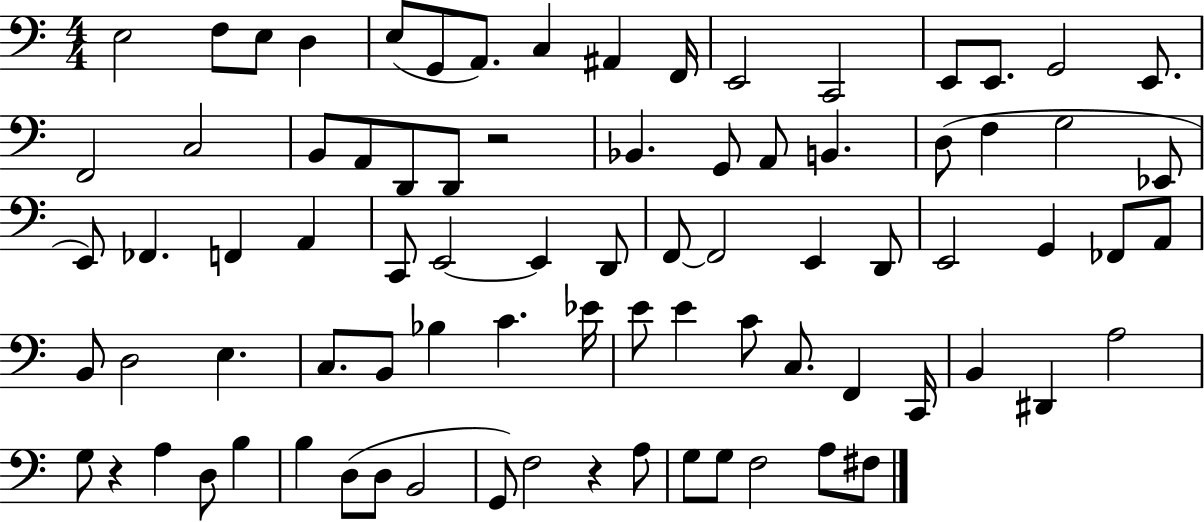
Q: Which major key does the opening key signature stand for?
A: C major